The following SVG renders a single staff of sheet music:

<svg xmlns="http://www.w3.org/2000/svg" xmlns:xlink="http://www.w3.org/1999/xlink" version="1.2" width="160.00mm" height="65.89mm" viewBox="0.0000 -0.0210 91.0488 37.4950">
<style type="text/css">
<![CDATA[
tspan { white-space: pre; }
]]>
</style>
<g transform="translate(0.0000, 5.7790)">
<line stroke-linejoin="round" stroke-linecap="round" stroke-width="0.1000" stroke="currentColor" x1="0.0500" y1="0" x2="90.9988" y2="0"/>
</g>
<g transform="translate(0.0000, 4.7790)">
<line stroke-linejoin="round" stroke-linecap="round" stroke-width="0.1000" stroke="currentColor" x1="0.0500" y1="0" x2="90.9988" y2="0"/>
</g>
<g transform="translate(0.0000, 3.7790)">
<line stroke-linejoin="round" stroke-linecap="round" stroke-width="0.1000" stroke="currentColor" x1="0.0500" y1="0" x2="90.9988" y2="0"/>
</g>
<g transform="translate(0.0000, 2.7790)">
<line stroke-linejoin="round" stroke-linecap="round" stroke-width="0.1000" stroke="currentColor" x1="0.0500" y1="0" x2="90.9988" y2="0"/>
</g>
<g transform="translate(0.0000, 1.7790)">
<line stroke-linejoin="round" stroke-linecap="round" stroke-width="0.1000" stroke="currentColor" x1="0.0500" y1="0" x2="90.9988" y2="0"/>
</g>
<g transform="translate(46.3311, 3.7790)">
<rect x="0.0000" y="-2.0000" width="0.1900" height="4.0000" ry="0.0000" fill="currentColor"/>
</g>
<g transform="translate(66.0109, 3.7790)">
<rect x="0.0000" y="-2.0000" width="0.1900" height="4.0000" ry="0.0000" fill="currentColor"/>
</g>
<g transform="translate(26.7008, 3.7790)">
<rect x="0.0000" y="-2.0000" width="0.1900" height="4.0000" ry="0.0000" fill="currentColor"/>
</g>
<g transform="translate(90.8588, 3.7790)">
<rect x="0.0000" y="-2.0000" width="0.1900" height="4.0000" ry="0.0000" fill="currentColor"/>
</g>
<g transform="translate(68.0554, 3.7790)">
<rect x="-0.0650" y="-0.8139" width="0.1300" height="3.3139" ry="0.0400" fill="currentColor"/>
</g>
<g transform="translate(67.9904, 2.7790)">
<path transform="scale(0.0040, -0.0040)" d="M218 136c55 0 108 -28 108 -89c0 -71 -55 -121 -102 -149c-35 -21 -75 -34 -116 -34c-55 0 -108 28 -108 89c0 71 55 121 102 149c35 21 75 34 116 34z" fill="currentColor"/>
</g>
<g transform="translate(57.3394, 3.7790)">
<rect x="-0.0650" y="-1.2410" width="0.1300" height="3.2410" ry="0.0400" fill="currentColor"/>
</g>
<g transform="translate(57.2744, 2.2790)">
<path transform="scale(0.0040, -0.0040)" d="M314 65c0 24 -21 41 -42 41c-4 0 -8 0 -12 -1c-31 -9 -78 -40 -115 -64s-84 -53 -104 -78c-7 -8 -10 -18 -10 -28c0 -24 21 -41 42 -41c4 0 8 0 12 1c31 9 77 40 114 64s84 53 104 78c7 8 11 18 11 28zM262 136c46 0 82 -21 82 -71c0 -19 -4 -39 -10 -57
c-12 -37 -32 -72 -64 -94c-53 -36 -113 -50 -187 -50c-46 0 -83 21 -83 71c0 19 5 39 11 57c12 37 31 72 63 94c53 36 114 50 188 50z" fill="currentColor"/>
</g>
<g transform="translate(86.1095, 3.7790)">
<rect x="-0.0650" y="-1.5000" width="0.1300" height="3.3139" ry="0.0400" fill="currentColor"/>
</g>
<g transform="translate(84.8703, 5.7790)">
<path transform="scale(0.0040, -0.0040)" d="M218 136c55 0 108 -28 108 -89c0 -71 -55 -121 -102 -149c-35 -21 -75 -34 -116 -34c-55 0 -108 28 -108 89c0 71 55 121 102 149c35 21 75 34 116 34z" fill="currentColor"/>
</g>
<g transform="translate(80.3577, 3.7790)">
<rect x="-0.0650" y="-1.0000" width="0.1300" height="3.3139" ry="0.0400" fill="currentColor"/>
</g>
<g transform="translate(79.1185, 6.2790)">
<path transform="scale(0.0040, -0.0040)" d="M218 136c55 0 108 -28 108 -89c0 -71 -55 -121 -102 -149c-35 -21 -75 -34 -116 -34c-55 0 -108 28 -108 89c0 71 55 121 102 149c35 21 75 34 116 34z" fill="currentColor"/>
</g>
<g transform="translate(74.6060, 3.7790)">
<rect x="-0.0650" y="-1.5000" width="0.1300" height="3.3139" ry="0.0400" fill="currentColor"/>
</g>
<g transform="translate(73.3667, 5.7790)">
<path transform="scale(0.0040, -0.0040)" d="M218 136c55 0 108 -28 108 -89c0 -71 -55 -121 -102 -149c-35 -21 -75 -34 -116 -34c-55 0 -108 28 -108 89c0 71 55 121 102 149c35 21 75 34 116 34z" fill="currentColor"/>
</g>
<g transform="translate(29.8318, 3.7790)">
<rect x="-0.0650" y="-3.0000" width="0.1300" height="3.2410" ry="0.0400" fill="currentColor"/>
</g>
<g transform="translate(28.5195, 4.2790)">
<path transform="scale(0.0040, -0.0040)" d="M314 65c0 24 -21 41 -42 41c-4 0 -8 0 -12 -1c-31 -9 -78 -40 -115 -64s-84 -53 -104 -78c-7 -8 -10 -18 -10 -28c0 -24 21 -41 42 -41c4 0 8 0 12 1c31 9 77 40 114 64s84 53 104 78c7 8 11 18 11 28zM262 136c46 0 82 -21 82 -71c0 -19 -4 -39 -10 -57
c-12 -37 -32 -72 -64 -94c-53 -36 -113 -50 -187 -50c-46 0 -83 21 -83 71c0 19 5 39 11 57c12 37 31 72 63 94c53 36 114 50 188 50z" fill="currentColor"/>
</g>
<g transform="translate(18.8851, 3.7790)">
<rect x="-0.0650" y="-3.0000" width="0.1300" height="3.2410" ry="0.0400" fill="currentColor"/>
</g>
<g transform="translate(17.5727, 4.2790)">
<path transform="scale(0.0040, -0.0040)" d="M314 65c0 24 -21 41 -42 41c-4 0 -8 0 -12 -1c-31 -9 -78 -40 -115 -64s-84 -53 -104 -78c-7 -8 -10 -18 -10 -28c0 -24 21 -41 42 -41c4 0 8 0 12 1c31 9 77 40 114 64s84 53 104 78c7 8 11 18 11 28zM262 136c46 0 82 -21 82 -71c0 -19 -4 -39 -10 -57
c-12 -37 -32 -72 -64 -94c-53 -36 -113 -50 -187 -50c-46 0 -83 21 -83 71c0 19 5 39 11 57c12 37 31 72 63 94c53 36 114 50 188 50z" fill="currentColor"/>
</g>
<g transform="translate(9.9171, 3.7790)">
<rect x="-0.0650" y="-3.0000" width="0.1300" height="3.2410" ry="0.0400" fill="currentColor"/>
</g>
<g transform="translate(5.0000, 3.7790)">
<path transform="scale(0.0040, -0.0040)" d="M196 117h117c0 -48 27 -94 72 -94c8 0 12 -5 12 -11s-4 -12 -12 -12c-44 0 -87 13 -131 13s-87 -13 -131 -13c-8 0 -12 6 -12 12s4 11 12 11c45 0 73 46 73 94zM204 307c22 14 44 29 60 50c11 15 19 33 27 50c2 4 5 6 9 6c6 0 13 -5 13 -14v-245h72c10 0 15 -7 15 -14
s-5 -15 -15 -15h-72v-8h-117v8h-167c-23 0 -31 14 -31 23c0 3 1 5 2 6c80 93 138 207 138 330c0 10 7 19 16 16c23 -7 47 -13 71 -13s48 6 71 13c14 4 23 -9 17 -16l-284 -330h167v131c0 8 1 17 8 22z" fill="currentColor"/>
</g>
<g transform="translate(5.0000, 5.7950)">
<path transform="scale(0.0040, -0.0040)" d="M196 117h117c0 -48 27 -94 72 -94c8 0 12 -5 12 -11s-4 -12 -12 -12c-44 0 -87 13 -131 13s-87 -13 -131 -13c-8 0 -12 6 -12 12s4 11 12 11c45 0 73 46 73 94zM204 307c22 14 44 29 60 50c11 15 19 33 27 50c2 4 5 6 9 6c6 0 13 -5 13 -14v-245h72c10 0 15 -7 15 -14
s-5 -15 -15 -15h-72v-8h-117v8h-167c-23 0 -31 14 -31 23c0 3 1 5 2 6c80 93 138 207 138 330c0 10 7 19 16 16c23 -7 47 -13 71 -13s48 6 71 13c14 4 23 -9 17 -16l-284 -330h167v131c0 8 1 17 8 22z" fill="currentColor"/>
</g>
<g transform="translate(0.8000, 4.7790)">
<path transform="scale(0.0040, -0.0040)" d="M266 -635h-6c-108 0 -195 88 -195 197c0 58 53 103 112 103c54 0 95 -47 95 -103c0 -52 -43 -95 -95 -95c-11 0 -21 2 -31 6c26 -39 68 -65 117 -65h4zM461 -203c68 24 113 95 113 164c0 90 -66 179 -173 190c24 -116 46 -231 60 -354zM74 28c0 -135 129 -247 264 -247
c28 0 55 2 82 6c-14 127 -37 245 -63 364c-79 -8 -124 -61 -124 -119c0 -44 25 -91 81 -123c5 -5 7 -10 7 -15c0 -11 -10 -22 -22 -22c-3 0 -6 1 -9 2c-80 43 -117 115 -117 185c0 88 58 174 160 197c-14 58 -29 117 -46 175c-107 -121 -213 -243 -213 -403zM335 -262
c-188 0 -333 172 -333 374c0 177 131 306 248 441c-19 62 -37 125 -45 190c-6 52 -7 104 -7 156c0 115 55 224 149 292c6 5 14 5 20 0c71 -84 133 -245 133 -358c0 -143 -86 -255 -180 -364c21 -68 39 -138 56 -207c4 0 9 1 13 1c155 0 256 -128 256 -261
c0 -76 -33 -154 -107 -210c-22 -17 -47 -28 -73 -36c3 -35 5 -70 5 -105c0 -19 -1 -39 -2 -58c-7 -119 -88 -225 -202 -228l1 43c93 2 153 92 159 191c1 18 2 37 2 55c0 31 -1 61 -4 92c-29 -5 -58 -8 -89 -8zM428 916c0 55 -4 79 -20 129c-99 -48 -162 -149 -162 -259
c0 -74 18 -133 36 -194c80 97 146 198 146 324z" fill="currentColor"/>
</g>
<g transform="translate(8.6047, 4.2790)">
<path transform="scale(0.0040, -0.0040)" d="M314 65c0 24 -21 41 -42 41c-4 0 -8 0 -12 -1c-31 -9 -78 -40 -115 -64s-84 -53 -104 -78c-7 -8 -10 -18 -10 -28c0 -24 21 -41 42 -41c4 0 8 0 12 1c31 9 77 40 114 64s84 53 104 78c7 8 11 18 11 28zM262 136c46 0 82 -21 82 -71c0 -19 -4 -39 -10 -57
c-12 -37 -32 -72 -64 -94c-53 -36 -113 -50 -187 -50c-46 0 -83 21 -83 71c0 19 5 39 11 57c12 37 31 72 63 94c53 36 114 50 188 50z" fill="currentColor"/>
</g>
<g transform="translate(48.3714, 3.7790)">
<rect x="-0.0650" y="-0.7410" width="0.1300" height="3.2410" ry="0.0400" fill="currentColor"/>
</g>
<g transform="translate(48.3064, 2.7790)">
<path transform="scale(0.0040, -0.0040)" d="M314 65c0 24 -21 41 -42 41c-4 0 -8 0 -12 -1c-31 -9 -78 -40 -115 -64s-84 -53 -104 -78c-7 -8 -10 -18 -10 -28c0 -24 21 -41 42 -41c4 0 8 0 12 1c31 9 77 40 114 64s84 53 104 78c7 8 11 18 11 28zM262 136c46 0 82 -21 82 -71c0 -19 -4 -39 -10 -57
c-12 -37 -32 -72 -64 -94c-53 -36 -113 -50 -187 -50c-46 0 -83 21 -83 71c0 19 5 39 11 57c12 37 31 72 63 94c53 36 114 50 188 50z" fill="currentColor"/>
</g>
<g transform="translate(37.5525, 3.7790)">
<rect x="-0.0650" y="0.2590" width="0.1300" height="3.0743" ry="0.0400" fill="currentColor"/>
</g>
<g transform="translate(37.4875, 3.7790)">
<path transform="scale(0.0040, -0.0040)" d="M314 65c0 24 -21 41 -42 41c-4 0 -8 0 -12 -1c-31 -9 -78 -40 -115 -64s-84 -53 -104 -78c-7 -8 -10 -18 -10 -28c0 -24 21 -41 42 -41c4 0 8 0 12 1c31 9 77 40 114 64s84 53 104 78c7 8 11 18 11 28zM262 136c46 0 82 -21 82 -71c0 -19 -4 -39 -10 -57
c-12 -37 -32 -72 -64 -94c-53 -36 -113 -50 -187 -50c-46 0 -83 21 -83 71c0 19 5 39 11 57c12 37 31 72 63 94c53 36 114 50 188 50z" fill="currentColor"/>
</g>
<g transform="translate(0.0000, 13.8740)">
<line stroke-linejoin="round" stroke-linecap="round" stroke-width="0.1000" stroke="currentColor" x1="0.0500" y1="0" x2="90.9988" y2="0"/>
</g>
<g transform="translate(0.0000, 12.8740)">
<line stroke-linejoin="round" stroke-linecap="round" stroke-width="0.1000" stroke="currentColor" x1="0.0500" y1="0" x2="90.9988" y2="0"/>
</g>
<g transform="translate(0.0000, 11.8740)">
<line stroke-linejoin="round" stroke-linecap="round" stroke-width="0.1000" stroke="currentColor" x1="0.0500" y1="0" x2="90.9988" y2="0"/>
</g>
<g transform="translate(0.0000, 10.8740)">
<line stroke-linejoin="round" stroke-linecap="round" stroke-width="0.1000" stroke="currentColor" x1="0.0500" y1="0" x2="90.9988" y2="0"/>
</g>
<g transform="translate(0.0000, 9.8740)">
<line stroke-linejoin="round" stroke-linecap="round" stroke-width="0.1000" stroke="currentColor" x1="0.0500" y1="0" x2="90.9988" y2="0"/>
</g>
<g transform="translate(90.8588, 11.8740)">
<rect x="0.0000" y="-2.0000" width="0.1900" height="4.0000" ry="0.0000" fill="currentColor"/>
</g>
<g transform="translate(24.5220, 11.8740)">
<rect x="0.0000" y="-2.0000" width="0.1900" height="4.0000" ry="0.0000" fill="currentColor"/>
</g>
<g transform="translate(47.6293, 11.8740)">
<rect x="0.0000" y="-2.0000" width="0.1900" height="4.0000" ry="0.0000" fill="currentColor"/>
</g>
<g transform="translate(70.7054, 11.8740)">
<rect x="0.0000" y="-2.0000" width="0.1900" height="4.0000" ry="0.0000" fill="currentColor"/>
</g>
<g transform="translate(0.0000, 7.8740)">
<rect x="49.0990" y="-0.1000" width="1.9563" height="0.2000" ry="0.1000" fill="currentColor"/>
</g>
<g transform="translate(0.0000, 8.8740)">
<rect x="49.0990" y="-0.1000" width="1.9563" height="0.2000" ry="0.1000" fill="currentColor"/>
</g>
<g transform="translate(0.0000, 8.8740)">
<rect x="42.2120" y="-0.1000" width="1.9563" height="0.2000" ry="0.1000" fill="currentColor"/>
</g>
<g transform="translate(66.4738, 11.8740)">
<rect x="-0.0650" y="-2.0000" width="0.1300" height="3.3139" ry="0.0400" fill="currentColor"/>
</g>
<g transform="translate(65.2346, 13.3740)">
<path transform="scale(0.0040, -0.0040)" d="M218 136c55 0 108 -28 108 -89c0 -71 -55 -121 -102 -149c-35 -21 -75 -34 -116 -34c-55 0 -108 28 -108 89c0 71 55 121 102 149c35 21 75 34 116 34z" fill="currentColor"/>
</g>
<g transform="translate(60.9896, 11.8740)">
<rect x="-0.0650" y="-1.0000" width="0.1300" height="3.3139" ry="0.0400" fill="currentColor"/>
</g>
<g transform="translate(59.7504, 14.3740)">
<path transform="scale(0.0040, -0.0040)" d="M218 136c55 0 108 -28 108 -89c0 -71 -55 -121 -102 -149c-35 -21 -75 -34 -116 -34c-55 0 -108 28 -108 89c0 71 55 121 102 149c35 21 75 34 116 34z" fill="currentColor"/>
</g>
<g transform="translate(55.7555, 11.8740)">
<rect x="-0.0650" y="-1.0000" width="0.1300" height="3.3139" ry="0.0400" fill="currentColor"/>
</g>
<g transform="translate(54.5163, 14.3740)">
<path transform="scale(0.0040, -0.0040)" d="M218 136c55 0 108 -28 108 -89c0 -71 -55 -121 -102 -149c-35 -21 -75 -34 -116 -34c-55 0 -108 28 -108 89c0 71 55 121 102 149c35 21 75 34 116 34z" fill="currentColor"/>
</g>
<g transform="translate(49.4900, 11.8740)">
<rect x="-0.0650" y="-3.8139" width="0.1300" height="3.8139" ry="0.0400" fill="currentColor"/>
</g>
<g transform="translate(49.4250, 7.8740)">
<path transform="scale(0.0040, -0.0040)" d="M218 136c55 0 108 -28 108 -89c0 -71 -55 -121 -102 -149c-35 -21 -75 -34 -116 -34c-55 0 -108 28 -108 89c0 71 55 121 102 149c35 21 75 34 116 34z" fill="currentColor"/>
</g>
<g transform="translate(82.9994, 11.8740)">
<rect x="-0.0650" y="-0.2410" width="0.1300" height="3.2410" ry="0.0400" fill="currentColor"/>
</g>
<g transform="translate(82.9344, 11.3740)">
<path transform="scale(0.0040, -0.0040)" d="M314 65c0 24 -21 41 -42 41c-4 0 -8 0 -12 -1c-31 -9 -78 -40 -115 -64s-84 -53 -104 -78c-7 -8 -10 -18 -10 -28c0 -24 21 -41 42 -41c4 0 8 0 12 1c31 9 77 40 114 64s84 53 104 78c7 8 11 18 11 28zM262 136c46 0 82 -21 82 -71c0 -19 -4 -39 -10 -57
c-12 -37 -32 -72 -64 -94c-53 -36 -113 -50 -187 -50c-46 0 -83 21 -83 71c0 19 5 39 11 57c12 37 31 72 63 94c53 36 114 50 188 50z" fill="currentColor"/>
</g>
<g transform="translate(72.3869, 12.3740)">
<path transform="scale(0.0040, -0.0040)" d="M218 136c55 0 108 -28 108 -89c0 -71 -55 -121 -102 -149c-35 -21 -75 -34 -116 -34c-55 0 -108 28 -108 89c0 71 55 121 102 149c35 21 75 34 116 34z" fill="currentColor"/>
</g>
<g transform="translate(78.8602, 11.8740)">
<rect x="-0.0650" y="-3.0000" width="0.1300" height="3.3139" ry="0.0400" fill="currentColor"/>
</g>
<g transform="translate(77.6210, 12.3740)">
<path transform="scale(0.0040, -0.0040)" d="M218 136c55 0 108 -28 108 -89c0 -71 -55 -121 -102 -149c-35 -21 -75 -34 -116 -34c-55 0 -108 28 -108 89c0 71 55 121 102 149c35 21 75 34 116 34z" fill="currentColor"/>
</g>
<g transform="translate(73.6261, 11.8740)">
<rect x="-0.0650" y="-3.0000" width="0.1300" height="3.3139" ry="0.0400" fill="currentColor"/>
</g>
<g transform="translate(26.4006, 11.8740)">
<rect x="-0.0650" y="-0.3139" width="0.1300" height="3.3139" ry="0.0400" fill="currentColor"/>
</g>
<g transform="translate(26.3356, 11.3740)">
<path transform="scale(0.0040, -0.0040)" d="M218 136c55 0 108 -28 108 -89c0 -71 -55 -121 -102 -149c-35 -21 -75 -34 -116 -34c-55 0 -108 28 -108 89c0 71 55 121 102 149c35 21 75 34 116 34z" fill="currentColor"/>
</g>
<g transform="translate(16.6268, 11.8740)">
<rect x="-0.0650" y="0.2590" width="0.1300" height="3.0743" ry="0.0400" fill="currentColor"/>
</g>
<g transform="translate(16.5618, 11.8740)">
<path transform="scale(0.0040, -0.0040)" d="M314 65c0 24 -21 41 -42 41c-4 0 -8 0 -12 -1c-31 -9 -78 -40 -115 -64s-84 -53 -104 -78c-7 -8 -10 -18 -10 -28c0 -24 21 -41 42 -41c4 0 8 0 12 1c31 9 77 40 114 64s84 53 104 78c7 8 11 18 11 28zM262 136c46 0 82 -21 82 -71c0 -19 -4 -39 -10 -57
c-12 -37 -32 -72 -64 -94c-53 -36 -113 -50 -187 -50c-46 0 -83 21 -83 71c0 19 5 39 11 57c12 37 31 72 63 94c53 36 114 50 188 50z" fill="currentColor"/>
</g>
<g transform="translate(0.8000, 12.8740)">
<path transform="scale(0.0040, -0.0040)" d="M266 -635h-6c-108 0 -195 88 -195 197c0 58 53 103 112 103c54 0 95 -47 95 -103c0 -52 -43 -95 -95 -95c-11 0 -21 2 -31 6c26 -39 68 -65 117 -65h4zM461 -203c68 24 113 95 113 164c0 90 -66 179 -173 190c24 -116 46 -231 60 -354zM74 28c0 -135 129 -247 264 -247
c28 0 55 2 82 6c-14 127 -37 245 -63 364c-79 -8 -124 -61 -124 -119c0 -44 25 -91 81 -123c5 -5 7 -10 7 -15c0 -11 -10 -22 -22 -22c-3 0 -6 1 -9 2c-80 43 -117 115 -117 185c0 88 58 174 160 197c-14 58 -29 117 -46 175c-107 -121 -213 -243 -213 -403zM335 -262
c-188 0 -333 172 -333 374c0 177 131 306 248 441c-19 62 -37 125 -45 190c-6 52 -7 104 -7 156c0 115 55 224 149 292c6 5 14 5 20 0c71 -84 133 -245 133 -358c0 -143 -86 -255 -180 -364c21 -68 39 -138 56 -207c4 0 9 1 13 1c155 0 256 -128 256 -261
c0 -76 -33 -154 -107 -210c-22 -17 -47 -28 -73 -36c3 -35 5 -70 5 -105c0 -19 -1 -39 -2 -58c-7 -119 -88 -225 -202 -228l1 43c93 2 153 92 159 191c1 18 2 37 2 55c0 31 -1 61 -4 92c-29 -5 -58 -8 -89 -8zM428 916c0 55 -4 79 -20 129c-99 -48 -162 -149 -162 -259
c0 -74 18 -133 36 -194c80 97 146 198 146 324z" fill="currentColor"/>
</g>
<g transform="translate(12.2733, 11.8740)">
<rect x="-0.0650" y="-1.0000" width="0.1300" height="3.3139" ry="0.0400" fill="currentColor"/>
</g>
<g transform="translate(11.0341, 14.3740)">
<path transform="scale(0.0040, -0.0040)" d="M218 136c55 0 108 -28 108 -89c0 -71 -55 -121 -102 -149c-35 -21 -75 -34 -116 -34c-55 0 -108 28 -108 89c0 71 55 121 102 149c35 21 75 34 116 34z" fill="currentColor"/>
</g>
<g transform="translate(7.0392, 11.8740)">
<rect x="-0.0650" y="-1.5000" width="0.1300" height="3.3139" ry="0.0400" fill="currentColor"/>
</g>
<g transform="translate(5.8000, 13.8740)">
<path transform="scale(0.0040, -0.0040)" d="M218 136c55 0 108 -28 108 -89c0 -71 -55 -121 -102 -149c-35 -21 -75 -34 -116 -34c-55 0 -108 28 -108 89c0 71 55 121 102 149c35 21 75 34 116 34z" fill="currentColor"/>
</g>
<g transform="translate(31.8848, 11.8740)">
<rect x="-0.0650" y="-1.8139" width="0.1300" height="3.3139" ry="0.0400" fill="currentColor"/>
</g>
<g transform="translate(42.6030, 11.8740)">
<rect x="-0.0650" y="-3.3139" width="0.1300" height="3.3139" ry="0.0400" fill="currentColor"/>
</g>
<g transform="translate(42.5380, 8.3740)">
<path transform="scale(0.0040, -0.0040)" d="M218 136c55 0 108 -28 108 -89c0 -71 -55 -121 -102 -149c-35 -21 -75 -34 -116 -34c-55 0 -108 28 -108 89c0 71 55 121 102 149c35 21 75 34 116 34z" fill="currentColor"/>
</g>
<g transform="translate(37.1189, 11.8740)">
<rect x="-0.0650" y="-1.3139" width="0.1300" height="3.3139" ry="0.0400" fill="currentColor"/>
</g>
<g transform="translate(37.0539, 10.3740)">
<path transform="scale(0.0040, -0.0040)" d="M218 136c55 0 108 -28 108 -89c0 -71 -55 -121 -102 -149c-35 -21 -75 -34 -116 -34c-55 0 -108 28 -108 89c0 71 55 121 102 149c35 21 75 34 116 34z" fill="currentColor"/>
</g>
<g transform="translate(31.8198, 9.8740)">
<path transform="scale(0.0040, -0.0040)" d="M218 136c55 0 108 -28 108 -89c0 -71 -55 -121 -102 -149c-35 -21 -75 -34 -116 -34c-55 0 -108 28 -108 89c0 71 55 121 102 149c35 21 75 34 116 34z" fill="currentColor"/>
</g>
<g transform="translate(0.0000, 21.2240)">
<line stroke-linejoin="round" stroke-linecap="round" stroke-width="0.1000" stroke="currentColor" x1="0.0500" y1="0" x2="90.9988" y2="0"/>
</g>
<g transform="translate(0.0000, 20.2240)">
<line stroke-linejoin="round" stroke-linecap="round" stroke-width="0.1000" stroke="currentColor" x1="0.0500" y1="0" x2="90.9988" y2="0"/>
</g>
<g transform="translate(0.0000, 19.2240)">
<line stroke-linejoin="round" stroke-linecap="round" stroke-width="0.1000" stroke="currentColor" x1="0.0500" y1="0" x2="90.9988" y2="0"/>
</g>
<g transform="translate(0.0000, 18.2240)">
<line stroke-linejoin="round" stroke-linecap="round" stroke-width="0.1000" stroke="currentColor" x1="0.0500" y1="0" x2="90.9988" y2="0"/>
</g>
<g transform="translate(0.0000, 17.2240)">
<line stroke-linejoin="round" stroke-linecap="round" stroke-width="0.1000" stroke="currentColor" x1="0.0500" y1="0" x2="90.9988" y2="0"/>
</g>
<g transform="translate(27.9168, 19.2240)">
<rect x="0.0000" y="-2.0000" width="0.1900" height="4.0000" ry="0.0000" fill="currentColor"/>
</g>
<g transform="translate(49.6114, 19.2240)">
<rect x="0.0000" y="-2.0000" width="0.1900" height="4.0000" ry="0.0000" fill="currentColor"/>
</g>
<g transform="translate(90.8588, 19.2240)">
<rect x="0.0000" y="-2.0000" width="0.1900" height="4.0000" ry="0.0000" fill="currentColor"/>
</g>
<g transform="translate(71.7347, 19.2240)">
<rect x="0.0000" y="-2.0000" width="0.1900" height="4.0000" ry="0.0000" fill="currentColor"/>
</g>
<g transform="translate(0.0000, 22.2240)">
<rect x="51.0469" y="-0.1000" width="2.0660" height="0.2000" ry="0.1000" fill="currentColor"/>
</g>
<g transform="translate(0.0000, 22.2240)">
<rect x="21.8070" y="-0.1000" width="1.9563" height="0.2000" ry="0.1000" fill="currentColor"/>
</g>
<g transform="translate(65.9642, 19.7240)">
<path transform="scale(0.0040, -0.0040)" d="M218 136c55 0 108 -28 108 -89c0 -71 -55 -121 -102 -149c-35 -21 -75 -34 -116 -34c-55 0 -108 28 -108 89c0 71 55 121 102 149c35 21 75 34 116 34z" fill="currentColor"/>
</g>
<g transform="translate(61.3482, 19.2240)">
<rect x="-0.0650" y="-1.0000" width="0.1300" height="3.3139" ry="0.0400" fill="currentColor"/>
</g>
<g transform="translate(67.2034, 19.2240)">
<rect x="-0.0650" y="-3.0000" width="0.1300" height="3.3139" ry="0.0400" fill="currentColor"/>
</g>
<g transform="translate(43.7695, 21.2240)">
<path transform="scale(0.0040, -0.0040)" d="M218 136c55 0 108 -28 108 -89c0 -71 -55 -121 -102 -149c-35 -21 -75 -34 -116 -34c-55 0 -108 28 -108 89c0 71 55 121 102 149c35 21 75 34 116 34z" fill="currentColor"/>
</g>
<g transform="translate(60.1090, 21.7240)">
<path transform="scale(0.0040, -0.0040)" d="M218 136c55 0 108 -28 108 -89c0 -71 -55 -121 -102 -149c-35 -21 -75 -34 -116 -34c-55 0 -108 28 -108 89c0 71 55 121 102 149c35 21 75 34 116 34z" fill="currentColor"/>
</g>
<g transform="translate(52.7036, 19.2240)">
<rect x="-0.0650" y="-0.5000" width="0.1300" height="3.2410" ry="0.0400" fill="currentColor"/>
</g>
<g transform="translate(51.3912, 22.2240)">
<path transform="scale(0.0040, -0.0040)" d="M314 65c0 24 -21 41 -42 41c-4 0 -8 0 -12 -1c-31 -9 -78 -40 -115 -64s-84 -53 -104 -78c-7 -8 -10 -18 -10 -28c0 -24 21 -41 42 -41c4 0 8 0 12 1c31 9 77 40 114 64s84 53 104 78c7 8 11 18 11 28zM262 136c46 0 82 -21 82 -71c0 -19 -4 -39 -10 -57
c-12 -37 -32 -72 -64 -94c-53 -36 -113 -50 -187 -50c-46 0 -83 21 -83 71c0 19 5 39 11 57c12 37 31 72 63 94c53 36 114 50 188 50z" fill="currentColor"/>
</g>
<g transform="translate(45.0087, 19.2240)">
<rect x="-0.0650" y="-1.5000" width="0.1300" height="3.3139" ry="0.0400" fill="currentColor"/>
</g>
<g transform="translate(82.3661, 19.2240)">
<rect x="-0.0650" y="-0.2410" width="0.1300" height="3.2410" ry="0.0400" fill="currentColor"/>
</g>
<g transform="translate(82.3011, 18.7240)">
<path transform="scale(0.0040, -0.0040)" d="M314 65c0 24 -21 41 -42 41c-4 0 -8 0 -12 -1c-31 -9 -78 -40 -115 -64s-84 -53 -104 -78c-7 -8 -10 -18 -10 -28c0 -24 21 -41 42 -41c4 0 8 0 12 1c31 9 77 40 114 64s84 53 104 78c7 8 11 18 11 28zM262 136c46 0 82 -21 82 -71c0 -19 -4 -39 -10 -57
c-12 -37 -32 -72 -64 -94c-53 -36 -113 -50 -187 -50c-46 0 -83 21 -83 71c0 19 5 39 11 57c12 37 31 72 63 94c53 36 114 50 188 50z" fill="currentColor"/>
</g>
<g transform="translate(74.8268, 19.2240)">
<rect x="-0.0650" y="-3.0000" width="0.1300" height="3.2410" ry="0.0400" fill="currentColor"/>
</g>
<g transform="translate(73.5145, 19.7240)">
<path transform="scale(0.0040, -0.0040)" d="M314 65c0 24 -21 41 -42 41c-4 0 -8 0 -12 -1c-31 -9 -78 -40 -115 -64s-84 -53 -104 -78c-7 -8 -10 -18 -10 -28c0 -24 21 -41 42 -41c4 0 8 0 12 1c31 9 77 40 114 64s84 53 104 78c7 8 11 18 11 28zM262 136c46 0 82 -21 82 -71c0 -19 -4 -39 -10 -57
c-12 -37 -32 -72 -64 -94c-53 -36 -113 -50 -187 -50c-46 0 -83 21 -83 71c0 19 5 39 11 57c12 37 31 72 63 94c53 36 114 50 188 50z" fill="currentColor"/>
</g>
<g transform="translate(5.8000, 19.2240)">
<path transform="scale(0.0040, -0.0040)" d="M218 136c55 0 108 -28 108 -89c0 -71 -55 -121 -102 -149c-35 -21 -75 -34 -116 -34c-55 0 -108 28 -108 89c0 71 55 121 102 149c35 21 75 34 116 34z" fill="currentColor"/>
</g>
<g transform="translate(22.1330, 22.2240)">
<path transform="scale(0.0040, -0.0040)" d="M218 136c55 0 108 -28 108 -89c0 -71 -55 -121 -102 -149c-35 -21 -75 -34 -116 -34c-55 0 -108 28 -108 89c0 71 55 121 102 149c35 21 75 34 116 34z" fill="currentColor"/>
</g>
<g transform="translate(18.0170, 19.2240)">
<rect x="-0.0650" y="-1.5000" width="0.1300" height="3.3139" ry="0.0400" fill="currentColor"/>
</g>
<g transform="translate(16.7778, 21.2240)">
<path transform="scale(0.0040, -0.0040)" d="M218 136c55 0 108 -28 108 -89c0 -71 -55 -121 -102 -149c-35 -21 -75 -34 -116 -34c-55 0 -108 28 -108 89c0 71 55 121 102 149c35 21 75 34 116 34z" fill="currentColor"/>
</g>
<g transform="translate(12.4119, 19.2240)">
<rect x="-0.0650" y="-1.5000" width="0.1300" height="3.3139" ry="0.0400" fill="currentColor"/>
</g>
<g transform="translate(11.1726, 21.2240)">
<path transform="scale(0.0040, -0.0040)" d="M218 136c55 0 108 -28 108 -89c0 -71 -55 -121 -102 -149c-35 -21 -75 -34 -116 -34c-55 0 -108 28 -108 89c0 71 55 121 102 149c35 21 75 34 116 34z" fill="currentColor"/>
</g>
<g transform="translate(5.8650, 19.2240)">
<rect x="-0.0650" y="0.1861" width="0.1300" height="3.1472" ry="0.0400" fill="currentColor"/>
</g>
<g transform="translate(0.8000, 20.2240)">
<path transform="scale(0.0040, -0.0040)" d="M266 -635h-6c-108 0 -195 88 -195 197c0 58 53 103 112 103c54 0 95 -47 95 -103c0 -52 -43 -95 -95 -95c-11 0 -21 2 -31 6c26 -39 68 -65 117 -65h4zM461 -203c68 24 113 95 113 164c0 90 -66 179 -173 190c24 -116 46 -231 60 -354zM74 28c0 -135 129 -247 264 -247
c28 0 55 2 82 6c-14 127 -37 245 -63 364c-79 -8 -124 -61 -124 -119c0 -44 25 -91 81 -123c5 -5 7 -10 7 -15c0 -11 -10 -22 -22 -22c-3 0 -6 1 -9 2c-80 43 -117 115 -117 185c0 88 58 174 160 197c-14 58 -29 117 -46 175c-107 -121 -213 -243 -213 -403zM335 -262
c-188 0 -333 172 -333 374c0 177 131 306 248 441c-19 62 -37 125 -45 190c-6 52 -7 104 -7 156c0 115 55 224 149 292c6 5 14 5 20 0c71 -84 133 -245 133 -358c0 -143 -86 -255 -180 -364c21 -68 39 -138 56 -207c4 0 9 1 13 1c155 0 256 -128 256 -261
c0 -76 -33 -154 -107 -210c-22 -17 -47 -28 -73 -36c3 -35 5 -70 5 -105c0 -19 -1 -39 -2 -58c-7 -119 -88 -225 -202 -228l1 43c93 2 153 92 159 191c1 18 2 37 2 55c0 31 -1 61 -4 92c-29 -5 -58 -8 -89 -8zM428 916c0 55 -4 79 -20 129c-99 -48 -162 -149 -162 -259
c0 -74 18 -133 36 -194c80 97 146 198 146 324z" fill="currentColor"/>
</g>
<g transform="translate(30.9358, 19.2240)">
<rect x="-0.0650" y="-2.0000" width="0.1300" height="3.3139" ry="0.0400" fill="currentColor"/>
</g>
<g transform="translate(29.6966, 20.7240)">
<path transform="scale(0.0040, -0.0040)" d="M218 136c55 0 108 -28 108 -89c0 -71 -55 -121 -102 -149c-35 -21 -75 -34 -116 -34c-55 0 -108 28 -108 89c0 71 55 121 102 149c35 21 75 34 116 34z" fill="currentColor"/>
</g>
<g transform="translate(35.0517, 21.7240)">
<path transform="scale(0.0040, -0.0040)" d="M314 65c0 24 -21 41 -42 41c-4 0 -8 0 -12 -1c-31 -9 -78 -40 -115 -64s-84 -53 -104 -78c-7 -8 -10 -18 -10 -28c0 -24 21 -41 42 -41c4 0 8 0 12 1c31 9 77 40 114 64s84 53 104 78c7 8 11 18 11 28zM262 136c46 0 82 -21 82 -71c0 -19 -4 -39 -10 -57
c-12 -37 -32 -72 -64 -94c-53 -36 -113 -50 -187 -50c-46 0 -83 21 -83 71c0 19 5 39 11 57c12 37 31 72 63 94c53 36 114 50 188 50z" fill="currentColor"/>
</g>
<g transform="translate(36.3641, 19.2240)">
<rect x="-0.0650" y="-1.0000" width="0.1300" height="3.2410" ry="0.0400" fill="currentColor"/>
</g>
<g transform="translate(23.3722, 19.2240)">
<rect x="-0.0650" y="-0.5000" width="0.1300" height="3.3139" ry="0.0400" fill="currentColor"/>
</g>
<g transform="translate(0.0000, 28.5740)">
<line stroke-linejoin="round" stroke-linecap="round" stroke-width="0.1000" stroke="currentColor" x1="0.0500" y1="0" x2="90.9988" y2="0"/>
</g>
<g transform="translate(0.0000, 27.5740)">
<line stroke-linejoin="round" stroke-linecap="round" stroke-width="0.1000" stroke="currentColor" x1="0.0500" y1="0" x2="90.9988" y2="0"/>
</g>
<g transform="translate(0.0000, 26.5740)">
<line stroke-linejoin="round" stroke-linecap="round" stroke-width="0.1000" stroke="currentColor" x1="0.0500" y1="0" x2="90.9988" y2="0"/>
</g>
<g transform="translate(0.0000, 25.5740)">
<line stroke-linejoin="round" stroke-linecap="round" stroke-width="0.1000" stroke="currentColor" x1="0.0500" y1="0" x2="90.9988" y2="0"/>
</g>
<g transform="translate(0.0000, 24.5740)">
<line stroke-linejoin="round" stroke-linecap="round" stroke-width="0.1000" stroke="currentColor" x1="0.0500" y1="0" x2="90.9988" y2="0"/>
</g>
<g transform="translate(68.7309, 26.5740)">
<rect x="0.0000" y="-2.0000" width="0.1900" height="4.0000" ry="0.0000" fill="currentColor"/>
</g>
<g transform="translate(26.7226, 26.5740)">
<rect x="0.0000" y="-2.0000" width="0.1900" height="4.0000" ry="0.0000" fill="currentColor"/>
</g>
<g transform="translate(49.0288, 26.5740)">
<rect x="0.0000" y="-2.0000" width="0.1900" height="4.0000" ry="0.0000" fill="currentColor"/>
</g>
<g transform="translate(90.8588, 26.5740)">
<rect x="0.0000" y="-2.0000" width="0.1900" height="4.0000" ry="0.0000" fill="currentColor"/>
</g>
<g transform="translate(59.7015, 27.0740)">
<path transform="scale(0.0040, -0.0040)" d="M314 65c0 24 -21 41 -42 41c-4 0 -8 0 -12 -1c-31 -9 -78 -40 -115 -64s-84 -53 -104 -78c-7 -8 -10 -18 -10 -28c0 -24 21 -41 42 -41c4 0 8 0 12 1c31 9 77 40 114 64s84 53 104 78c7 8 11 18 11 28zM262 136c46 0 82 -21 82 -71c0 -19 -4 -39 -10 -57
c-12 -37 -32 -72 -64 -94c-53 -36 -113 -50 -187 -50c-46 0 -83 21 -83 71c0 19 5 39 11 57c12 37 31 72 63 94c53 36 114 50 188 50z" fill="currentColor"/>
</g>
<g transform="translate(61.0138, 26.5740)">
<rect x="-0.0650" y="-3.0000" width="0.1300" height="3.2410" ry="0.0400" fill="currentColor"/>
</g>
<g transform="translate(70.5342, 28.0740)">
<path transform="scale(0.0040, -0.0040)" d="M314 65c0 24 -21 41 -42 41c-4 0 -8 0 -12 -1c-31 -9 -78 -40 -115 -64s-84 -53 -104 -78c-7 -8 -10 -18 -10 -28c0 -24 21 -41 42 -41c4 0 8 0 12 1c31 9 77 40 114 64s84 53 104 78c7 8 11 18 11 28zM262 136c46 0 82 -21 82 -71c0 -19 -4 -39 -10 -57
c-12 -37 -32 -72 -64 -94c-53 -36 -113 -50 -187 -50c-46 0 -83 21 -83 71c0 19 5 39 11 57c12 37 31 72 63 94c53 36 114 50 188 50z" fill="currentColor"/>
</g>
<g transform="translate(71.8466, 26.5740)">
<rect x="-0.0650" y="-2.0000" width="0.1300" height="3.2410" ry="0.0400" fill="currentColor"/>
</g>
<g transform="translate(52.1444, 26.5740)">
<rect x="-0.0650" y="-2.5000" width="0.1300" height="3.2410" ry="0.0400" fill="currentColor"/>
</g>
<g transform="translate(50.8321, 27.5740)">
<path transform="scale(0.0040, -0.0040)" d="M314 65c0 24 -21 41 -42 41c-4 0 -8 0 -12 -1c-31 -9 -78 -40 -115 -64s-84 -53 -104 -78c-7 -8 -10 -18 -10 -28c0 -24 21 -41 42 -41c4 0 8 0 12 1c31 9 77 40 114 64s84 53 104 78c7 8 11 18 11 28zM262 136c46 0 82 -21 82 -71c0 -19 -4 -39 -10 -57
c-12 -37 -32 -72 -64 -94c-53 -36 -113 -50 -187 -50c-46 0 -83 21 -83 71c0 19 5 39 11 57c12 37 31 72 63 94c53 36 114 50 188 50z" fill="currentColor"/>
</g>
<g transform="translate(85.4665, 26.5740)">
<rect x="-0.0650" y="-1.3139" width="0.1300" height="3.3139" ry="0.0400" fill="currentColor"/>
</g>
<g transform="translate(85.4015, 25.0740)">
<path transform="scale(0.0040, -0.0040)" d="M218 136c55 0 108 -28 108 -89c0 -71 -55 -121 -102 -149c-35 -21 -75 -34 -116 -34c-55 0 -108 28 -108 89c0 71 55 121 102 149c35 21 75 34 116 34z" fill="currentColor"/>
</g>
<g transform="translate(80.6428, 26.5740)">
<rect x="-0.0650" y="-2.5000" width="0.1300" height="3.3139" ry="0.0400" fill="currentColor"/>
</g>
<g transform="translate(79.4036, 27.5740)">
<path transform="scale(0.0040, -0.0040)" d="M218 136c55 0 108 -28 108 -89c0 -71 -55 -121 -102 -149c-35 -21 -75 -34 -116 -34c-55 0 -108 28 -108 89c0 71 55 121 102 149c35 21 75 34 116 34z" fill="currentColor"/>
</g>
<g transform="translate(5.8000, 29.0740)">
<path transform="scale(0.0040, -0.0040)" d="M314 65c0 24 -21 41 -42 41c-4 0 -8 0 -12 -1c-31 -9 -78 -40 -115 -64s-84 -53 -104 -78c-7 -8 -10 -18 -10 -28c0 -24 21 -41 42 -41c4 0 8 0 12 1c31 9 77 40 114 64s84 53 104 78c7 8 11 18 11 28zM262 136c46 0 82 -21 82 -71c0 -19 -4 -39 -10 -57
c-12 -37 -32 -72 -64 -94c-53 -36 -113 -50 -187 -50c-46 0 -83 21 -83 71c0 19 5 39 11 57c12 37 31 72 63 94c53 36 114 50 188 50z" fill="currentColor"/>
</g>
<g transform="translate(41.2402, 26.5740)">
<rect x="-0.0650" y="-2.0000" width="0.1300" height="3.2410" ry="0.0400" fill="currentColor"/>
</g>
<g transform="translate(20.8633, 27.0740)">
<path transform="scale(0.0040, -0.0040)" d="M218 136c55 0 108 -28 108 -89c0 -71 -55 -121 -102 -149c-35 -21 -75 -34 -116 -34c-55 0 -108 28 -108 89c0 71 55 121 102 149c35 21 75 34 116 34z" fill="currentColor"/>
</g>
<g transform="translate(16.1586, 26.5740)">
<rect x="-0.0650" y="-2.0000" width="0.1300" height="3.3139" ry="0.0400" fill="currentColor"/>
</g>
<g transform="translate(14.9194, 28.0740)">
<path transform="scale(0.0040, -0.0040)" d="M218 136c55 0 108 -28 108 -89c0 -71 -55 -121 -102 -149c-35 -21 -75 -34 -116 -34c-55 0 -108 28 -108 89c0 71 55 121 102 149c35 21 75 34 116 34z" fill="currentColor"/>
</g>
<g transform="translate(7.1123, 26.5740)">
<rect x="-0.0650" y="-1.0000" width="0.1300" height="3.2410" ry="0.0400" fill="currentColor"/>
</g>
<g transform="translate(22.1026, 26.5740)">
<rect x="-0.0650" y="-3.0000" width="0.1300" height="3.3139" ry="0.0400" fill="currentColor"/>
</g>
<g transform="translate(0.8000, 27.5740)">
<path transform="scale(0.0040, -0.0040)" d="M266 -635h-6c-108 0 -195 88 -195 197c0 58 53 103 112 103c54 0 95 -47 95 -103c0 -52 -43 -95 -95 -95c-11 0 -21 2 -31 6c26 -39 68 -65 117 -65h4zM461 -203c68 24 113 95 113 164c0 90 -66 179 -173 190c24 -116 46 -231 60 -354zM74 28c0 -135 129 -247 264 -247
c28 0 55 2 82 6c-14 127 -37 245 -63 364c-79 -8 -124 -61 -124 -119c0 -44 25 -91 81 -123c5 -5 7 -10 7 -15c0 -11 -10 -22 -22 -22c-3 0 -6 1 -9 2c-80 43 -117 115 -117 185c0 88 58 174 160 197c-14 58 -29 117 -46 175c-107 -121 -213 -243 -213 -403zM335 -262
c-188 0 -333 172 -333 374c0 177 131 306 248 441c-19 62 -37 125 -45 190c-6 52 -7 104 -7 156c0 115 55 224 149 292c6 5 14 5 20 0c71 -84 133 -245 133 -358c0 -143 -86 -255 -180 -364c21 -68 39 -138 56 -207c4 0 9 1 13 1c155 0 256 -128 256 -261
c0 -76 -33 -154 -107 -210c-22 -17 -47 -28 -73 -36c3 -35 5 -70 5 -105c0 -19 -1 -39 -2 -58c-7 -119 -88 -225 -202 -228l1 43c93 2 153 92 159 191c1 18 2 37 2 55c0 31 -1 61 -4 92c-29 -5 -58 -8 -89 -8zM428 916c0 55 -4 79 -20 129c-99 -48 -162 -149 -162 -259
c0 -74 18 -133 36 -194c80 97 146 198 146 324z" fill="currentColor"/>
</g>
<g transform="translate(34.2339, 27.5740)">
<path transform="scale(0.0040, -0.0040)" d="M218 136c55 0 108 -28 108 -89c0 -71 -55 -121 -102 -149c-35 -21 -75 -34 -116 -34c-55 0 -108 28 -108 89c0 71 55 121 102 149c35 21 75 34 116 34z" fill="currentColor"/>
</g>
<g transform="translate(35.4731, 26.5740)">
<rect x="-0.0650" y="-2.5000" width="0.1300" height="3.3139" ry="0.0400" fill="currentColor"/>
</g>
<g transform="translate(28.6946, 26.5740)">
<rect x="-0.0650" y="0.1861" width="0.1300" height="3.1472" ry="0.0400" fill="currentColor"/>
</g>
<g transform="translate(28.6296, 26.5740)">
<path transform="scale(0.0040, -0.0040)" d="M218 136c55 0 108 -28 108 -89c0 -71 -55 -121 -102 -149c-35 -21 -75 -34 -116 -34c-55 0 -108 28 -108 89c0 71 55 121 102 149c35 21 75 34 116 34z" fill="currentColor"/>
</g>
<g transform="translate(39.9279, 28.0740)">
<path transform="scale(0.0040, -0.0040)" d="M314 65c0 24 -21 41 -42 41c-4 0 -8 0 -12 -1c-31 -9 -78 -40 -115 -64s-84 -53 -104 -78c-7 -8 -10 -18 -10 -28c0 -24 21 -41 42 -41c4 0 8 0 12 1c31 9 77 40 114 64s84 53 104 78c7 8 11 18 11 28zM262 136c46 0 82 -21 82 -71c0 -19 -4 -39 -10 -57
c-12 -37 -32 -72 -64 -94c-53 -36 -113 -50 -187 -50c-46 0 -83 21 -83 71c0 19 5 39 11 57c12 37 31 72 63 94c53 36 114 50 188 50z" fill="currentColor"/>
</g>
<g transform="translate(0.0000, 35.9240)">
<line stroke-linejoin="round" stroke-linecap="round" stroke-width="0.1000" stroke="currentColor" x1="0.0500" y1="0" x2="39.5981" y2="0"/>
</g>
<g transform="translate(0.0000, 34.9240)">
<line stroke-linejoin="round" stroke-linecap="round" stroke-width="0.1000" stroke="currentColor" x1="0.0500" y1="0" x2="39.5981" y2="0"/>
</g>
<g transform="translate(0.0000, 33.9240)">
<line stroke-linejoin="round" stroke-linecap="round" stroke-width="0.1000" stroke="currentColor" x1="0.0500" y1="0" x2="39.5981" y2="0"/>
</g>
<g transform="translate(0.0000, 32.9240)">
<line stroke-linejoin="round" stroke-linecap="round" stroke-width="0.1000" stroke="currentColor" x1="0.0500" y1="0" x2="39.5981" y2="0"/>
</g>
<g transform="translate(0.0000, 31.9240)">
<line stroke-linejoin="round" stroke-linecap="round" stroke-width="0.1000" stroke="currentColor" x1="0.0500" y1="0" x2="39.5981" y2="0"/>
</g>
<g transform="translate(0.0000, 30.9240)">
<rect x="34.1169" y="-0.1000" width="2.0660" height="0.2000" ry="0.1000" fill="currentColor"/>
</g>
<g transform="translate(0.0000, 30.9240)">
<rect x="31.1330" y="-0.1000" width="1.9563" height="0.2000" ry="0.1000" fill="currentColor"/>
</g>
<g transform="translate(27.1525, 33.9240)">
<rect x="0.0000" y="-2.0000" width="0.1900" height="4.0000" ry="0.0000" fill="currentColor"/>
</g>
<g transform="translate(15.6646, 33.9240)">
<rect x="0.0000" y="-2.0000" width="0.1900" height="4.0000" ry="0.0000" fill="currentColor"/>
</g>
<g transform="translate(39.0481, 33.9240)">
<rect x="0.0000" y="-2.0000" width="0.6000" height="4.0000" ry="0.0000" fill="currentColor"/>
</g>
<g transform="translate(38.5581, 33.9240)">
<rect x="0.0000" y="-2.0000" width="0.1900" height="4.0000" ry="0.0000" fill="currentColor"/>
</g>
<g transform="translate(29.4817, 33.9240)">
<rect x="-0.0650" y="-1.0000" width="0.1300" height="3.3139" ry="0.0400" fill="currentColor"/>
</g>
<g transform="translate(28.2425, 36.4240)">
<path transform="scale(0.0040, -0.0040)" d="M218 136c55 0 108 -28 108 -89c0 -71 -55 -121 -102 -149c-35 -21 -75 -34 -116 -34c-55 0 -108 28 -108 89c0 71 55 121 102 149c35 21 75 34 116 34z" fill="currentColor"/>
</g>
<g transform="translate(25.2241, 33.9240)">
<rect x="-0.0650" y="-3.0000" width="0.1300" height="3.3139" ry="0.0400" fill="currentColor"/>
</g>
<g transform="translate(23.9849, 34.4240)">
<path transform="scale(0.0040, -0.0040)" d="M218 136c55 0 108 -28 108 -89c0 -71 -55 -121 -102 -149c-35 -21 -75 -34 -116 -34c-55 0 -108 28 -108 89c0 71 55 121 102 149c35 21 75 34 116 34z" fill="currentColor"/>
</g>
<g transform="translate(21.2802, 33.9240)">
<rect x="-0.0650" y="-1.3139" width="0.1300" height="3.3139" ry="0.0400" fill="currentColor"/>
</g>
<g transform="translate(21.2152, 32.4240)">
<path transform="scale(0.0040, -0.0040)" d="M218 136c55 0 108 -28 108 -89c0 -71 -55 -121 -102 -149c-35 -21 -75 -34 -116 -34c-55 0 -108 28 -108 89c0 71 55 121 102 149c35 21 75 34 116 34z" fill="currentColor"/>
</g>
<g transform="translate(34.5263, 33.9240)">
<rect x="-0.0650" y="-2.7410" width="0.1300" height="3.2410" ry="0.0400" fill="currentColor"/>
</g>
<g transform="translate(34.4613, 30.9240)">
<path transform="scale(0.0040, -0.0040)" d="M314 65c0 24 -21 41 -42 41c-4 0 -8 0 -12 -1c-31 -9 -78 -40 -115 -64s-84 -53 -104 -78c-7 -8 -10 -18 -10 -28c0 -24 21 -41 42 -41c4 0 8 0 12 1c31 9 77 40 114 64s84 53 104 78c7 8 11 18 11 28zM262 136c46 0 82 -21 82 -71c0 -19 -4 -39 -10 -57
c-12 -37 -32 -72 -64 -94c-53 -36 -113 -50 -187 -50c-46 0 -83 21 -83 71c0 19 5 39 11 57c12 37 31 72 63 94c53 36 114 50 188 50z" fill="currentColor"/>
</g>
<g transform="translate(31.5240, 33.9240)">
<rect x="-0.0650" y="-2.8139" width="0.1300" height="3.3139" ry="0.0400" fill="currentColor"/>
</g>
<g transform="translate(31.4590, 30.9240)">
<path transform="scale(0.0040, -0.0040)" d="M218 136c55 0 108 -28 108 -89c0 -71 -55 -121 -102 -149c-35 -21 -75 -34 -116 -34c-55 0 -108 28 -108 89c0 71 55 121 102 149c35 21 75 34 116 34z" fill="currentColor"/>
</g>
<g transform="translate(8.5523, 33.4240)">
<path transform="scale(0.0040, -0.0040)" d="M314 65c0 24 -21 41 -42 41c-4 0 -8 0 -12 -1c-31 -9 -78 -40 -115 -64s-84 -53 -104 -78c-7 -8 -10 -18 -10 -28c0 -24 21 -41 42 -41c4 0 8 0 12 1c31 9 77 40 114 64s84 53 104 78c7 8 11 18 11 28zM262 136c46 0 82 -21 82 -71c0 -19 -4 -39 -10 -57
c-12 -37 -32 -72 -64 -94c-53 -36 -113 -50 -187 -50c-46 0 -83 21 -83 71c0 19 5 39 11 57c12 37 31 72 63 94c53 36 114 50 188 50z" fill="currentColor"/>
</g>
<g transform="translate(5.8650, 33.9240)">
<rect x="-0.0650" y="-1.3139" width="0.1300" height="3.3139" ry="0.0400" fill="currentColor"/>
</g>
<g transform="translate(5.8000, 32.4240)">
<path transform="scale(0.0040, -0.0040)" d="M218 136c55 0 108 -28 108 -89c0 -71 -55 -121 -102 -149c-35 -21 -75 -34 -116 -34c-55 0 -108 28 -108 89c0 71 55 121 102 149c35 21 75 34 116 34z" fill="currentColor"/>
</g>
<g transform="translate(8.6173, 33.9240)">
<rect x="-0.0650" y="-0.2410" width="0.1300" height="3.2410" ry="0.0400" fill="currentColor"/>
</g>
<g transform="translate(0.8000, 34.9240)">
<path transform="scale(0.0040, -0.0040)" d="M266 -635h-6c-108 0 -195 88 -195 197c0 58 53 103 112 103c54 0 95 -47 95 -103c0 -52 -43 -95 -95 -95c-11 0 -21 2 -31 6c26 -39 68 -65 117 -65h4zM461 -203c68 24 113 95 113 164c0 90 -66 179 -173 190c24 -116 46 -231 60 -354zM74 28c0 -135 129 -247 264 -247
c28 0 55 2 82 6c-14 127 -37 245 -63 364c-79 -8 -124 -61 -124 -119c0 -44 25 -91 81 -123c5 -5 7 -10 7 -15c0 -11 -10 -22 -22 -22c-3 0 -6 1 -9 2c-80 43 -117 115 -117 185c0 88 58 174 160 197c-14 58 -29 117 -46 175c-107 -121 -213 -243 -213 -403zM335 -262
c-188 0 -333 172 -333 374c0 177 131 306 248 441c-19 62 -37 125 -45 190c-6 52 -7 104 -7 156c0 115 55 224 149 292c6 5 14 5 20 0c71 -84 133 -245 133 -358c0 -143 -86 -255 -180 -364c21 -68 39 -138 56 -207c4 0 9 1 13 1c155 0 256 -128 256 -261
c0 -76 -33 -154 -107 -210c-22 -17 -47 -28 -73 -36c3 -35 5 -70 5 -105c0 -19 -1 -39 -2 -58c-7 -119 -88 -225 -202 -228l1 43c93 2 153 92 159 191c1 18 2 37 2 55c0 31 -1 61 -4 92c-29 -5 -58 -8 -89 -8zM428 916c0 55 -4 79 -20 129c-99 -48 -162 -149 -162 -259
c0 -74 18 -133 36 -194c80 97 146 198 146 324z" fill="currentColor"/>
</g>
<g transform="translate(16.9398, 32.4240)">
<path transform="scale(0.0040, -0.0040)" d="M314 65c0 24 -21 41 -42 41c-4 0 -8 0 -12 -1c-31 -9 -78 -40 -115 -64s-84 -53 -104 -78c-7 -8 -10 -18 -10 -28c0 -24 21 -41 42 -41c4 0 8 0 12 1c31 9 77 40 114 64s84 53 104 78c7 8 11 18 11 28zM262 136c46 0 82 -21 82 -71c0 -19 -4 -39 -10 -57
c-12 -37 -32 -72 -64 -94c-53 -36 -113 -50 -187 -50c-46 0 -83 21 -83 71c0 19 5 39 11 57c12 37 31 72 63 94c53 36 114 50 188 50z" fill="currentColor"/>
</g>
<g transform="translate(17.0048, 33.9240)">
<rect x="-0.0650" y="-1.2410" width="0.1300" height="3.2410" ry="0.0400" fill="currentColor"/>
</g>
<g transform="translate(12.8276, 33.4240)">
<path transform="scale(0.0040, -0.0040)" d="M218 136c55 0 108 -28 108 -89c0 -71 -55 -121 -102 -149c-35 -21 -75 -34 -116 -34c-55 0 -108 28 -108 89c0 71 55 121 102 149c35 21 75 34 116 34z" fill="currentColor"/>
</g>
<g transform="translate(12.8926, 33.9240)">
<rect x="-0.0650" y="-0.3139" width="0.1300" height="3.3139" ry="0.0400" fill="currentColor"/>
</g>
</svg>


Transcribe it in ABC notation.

X:1
T:
M:4/4
L:1/8
K:C
A4 A4 | A4 B4 | d4 e4 | d2 E2 D2 E2 |
E2 D2 B4 | c2 f2 e2 b2 | c'2 D2 D2 F2 | A2 A2 c4 |
B2 E2 E2 C2 | F2 D4 E2 | C4 D2 A2 | A4 c4 |
D4 F2 A2 | B2 G2 F4 | G4 A4 | F4 G2 e2 |
e2 c4 c2 | e4 e2 A2 | D2 a2 a4 |]